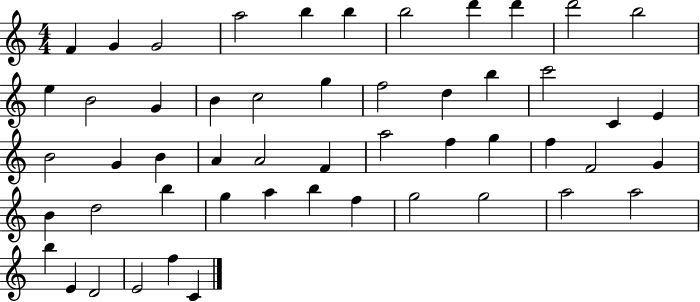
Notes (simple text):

F4/q G4/q G4/h A5/h B5/q B5/q B5/h D6/q D6/q D6/h B5/h E5/q B4/h G4/q B4/q C5/h G5/q F5/h D5/q B5/q C6/h C4/q E4/q B4/h G4/q B4/q A4/q A4/h F4/q A5/h F5/q G5/q F5/q F4/h G4/q B4/q D5/h B5/q G5/q A5/q B5/q F5/q G5/h G5/h A5/h A5/h B5/q E4/q D4/h E4/h F5/q C4/q